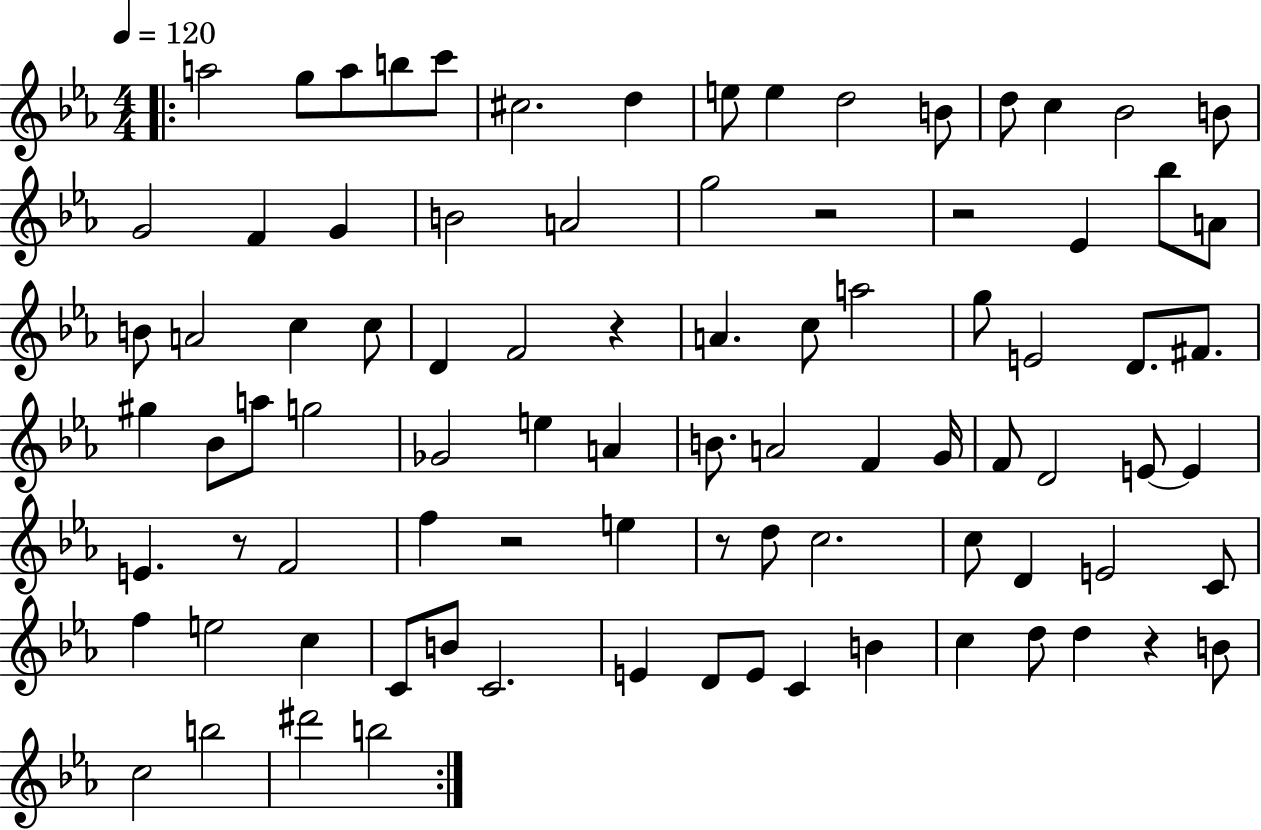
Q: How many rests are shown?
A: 7